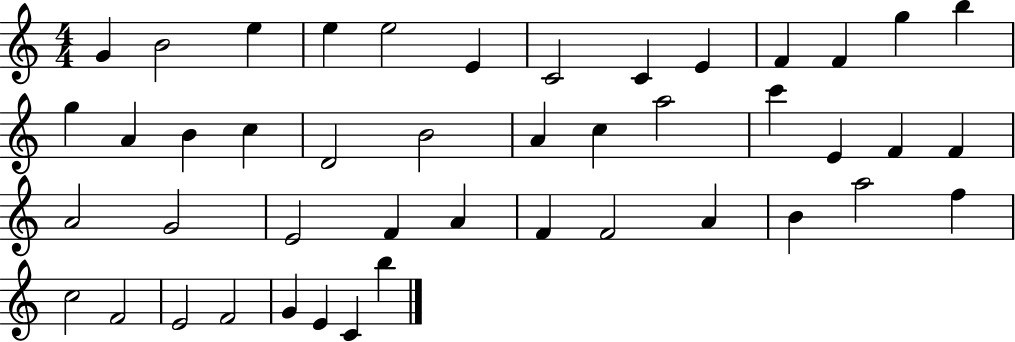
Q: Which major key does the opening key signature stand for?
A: C major